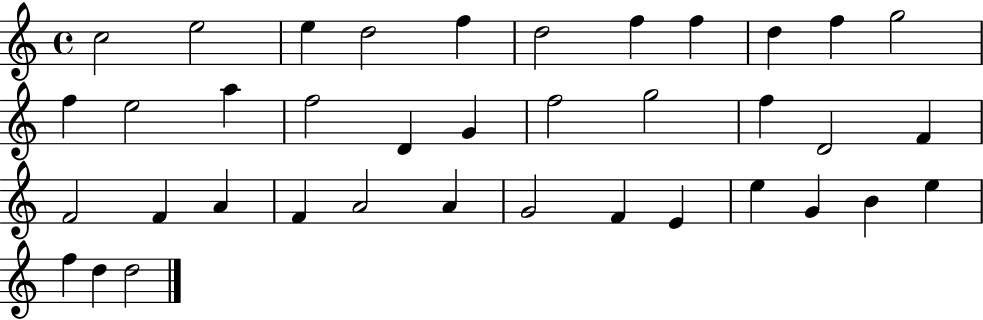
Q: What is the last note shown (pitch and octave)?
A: D5